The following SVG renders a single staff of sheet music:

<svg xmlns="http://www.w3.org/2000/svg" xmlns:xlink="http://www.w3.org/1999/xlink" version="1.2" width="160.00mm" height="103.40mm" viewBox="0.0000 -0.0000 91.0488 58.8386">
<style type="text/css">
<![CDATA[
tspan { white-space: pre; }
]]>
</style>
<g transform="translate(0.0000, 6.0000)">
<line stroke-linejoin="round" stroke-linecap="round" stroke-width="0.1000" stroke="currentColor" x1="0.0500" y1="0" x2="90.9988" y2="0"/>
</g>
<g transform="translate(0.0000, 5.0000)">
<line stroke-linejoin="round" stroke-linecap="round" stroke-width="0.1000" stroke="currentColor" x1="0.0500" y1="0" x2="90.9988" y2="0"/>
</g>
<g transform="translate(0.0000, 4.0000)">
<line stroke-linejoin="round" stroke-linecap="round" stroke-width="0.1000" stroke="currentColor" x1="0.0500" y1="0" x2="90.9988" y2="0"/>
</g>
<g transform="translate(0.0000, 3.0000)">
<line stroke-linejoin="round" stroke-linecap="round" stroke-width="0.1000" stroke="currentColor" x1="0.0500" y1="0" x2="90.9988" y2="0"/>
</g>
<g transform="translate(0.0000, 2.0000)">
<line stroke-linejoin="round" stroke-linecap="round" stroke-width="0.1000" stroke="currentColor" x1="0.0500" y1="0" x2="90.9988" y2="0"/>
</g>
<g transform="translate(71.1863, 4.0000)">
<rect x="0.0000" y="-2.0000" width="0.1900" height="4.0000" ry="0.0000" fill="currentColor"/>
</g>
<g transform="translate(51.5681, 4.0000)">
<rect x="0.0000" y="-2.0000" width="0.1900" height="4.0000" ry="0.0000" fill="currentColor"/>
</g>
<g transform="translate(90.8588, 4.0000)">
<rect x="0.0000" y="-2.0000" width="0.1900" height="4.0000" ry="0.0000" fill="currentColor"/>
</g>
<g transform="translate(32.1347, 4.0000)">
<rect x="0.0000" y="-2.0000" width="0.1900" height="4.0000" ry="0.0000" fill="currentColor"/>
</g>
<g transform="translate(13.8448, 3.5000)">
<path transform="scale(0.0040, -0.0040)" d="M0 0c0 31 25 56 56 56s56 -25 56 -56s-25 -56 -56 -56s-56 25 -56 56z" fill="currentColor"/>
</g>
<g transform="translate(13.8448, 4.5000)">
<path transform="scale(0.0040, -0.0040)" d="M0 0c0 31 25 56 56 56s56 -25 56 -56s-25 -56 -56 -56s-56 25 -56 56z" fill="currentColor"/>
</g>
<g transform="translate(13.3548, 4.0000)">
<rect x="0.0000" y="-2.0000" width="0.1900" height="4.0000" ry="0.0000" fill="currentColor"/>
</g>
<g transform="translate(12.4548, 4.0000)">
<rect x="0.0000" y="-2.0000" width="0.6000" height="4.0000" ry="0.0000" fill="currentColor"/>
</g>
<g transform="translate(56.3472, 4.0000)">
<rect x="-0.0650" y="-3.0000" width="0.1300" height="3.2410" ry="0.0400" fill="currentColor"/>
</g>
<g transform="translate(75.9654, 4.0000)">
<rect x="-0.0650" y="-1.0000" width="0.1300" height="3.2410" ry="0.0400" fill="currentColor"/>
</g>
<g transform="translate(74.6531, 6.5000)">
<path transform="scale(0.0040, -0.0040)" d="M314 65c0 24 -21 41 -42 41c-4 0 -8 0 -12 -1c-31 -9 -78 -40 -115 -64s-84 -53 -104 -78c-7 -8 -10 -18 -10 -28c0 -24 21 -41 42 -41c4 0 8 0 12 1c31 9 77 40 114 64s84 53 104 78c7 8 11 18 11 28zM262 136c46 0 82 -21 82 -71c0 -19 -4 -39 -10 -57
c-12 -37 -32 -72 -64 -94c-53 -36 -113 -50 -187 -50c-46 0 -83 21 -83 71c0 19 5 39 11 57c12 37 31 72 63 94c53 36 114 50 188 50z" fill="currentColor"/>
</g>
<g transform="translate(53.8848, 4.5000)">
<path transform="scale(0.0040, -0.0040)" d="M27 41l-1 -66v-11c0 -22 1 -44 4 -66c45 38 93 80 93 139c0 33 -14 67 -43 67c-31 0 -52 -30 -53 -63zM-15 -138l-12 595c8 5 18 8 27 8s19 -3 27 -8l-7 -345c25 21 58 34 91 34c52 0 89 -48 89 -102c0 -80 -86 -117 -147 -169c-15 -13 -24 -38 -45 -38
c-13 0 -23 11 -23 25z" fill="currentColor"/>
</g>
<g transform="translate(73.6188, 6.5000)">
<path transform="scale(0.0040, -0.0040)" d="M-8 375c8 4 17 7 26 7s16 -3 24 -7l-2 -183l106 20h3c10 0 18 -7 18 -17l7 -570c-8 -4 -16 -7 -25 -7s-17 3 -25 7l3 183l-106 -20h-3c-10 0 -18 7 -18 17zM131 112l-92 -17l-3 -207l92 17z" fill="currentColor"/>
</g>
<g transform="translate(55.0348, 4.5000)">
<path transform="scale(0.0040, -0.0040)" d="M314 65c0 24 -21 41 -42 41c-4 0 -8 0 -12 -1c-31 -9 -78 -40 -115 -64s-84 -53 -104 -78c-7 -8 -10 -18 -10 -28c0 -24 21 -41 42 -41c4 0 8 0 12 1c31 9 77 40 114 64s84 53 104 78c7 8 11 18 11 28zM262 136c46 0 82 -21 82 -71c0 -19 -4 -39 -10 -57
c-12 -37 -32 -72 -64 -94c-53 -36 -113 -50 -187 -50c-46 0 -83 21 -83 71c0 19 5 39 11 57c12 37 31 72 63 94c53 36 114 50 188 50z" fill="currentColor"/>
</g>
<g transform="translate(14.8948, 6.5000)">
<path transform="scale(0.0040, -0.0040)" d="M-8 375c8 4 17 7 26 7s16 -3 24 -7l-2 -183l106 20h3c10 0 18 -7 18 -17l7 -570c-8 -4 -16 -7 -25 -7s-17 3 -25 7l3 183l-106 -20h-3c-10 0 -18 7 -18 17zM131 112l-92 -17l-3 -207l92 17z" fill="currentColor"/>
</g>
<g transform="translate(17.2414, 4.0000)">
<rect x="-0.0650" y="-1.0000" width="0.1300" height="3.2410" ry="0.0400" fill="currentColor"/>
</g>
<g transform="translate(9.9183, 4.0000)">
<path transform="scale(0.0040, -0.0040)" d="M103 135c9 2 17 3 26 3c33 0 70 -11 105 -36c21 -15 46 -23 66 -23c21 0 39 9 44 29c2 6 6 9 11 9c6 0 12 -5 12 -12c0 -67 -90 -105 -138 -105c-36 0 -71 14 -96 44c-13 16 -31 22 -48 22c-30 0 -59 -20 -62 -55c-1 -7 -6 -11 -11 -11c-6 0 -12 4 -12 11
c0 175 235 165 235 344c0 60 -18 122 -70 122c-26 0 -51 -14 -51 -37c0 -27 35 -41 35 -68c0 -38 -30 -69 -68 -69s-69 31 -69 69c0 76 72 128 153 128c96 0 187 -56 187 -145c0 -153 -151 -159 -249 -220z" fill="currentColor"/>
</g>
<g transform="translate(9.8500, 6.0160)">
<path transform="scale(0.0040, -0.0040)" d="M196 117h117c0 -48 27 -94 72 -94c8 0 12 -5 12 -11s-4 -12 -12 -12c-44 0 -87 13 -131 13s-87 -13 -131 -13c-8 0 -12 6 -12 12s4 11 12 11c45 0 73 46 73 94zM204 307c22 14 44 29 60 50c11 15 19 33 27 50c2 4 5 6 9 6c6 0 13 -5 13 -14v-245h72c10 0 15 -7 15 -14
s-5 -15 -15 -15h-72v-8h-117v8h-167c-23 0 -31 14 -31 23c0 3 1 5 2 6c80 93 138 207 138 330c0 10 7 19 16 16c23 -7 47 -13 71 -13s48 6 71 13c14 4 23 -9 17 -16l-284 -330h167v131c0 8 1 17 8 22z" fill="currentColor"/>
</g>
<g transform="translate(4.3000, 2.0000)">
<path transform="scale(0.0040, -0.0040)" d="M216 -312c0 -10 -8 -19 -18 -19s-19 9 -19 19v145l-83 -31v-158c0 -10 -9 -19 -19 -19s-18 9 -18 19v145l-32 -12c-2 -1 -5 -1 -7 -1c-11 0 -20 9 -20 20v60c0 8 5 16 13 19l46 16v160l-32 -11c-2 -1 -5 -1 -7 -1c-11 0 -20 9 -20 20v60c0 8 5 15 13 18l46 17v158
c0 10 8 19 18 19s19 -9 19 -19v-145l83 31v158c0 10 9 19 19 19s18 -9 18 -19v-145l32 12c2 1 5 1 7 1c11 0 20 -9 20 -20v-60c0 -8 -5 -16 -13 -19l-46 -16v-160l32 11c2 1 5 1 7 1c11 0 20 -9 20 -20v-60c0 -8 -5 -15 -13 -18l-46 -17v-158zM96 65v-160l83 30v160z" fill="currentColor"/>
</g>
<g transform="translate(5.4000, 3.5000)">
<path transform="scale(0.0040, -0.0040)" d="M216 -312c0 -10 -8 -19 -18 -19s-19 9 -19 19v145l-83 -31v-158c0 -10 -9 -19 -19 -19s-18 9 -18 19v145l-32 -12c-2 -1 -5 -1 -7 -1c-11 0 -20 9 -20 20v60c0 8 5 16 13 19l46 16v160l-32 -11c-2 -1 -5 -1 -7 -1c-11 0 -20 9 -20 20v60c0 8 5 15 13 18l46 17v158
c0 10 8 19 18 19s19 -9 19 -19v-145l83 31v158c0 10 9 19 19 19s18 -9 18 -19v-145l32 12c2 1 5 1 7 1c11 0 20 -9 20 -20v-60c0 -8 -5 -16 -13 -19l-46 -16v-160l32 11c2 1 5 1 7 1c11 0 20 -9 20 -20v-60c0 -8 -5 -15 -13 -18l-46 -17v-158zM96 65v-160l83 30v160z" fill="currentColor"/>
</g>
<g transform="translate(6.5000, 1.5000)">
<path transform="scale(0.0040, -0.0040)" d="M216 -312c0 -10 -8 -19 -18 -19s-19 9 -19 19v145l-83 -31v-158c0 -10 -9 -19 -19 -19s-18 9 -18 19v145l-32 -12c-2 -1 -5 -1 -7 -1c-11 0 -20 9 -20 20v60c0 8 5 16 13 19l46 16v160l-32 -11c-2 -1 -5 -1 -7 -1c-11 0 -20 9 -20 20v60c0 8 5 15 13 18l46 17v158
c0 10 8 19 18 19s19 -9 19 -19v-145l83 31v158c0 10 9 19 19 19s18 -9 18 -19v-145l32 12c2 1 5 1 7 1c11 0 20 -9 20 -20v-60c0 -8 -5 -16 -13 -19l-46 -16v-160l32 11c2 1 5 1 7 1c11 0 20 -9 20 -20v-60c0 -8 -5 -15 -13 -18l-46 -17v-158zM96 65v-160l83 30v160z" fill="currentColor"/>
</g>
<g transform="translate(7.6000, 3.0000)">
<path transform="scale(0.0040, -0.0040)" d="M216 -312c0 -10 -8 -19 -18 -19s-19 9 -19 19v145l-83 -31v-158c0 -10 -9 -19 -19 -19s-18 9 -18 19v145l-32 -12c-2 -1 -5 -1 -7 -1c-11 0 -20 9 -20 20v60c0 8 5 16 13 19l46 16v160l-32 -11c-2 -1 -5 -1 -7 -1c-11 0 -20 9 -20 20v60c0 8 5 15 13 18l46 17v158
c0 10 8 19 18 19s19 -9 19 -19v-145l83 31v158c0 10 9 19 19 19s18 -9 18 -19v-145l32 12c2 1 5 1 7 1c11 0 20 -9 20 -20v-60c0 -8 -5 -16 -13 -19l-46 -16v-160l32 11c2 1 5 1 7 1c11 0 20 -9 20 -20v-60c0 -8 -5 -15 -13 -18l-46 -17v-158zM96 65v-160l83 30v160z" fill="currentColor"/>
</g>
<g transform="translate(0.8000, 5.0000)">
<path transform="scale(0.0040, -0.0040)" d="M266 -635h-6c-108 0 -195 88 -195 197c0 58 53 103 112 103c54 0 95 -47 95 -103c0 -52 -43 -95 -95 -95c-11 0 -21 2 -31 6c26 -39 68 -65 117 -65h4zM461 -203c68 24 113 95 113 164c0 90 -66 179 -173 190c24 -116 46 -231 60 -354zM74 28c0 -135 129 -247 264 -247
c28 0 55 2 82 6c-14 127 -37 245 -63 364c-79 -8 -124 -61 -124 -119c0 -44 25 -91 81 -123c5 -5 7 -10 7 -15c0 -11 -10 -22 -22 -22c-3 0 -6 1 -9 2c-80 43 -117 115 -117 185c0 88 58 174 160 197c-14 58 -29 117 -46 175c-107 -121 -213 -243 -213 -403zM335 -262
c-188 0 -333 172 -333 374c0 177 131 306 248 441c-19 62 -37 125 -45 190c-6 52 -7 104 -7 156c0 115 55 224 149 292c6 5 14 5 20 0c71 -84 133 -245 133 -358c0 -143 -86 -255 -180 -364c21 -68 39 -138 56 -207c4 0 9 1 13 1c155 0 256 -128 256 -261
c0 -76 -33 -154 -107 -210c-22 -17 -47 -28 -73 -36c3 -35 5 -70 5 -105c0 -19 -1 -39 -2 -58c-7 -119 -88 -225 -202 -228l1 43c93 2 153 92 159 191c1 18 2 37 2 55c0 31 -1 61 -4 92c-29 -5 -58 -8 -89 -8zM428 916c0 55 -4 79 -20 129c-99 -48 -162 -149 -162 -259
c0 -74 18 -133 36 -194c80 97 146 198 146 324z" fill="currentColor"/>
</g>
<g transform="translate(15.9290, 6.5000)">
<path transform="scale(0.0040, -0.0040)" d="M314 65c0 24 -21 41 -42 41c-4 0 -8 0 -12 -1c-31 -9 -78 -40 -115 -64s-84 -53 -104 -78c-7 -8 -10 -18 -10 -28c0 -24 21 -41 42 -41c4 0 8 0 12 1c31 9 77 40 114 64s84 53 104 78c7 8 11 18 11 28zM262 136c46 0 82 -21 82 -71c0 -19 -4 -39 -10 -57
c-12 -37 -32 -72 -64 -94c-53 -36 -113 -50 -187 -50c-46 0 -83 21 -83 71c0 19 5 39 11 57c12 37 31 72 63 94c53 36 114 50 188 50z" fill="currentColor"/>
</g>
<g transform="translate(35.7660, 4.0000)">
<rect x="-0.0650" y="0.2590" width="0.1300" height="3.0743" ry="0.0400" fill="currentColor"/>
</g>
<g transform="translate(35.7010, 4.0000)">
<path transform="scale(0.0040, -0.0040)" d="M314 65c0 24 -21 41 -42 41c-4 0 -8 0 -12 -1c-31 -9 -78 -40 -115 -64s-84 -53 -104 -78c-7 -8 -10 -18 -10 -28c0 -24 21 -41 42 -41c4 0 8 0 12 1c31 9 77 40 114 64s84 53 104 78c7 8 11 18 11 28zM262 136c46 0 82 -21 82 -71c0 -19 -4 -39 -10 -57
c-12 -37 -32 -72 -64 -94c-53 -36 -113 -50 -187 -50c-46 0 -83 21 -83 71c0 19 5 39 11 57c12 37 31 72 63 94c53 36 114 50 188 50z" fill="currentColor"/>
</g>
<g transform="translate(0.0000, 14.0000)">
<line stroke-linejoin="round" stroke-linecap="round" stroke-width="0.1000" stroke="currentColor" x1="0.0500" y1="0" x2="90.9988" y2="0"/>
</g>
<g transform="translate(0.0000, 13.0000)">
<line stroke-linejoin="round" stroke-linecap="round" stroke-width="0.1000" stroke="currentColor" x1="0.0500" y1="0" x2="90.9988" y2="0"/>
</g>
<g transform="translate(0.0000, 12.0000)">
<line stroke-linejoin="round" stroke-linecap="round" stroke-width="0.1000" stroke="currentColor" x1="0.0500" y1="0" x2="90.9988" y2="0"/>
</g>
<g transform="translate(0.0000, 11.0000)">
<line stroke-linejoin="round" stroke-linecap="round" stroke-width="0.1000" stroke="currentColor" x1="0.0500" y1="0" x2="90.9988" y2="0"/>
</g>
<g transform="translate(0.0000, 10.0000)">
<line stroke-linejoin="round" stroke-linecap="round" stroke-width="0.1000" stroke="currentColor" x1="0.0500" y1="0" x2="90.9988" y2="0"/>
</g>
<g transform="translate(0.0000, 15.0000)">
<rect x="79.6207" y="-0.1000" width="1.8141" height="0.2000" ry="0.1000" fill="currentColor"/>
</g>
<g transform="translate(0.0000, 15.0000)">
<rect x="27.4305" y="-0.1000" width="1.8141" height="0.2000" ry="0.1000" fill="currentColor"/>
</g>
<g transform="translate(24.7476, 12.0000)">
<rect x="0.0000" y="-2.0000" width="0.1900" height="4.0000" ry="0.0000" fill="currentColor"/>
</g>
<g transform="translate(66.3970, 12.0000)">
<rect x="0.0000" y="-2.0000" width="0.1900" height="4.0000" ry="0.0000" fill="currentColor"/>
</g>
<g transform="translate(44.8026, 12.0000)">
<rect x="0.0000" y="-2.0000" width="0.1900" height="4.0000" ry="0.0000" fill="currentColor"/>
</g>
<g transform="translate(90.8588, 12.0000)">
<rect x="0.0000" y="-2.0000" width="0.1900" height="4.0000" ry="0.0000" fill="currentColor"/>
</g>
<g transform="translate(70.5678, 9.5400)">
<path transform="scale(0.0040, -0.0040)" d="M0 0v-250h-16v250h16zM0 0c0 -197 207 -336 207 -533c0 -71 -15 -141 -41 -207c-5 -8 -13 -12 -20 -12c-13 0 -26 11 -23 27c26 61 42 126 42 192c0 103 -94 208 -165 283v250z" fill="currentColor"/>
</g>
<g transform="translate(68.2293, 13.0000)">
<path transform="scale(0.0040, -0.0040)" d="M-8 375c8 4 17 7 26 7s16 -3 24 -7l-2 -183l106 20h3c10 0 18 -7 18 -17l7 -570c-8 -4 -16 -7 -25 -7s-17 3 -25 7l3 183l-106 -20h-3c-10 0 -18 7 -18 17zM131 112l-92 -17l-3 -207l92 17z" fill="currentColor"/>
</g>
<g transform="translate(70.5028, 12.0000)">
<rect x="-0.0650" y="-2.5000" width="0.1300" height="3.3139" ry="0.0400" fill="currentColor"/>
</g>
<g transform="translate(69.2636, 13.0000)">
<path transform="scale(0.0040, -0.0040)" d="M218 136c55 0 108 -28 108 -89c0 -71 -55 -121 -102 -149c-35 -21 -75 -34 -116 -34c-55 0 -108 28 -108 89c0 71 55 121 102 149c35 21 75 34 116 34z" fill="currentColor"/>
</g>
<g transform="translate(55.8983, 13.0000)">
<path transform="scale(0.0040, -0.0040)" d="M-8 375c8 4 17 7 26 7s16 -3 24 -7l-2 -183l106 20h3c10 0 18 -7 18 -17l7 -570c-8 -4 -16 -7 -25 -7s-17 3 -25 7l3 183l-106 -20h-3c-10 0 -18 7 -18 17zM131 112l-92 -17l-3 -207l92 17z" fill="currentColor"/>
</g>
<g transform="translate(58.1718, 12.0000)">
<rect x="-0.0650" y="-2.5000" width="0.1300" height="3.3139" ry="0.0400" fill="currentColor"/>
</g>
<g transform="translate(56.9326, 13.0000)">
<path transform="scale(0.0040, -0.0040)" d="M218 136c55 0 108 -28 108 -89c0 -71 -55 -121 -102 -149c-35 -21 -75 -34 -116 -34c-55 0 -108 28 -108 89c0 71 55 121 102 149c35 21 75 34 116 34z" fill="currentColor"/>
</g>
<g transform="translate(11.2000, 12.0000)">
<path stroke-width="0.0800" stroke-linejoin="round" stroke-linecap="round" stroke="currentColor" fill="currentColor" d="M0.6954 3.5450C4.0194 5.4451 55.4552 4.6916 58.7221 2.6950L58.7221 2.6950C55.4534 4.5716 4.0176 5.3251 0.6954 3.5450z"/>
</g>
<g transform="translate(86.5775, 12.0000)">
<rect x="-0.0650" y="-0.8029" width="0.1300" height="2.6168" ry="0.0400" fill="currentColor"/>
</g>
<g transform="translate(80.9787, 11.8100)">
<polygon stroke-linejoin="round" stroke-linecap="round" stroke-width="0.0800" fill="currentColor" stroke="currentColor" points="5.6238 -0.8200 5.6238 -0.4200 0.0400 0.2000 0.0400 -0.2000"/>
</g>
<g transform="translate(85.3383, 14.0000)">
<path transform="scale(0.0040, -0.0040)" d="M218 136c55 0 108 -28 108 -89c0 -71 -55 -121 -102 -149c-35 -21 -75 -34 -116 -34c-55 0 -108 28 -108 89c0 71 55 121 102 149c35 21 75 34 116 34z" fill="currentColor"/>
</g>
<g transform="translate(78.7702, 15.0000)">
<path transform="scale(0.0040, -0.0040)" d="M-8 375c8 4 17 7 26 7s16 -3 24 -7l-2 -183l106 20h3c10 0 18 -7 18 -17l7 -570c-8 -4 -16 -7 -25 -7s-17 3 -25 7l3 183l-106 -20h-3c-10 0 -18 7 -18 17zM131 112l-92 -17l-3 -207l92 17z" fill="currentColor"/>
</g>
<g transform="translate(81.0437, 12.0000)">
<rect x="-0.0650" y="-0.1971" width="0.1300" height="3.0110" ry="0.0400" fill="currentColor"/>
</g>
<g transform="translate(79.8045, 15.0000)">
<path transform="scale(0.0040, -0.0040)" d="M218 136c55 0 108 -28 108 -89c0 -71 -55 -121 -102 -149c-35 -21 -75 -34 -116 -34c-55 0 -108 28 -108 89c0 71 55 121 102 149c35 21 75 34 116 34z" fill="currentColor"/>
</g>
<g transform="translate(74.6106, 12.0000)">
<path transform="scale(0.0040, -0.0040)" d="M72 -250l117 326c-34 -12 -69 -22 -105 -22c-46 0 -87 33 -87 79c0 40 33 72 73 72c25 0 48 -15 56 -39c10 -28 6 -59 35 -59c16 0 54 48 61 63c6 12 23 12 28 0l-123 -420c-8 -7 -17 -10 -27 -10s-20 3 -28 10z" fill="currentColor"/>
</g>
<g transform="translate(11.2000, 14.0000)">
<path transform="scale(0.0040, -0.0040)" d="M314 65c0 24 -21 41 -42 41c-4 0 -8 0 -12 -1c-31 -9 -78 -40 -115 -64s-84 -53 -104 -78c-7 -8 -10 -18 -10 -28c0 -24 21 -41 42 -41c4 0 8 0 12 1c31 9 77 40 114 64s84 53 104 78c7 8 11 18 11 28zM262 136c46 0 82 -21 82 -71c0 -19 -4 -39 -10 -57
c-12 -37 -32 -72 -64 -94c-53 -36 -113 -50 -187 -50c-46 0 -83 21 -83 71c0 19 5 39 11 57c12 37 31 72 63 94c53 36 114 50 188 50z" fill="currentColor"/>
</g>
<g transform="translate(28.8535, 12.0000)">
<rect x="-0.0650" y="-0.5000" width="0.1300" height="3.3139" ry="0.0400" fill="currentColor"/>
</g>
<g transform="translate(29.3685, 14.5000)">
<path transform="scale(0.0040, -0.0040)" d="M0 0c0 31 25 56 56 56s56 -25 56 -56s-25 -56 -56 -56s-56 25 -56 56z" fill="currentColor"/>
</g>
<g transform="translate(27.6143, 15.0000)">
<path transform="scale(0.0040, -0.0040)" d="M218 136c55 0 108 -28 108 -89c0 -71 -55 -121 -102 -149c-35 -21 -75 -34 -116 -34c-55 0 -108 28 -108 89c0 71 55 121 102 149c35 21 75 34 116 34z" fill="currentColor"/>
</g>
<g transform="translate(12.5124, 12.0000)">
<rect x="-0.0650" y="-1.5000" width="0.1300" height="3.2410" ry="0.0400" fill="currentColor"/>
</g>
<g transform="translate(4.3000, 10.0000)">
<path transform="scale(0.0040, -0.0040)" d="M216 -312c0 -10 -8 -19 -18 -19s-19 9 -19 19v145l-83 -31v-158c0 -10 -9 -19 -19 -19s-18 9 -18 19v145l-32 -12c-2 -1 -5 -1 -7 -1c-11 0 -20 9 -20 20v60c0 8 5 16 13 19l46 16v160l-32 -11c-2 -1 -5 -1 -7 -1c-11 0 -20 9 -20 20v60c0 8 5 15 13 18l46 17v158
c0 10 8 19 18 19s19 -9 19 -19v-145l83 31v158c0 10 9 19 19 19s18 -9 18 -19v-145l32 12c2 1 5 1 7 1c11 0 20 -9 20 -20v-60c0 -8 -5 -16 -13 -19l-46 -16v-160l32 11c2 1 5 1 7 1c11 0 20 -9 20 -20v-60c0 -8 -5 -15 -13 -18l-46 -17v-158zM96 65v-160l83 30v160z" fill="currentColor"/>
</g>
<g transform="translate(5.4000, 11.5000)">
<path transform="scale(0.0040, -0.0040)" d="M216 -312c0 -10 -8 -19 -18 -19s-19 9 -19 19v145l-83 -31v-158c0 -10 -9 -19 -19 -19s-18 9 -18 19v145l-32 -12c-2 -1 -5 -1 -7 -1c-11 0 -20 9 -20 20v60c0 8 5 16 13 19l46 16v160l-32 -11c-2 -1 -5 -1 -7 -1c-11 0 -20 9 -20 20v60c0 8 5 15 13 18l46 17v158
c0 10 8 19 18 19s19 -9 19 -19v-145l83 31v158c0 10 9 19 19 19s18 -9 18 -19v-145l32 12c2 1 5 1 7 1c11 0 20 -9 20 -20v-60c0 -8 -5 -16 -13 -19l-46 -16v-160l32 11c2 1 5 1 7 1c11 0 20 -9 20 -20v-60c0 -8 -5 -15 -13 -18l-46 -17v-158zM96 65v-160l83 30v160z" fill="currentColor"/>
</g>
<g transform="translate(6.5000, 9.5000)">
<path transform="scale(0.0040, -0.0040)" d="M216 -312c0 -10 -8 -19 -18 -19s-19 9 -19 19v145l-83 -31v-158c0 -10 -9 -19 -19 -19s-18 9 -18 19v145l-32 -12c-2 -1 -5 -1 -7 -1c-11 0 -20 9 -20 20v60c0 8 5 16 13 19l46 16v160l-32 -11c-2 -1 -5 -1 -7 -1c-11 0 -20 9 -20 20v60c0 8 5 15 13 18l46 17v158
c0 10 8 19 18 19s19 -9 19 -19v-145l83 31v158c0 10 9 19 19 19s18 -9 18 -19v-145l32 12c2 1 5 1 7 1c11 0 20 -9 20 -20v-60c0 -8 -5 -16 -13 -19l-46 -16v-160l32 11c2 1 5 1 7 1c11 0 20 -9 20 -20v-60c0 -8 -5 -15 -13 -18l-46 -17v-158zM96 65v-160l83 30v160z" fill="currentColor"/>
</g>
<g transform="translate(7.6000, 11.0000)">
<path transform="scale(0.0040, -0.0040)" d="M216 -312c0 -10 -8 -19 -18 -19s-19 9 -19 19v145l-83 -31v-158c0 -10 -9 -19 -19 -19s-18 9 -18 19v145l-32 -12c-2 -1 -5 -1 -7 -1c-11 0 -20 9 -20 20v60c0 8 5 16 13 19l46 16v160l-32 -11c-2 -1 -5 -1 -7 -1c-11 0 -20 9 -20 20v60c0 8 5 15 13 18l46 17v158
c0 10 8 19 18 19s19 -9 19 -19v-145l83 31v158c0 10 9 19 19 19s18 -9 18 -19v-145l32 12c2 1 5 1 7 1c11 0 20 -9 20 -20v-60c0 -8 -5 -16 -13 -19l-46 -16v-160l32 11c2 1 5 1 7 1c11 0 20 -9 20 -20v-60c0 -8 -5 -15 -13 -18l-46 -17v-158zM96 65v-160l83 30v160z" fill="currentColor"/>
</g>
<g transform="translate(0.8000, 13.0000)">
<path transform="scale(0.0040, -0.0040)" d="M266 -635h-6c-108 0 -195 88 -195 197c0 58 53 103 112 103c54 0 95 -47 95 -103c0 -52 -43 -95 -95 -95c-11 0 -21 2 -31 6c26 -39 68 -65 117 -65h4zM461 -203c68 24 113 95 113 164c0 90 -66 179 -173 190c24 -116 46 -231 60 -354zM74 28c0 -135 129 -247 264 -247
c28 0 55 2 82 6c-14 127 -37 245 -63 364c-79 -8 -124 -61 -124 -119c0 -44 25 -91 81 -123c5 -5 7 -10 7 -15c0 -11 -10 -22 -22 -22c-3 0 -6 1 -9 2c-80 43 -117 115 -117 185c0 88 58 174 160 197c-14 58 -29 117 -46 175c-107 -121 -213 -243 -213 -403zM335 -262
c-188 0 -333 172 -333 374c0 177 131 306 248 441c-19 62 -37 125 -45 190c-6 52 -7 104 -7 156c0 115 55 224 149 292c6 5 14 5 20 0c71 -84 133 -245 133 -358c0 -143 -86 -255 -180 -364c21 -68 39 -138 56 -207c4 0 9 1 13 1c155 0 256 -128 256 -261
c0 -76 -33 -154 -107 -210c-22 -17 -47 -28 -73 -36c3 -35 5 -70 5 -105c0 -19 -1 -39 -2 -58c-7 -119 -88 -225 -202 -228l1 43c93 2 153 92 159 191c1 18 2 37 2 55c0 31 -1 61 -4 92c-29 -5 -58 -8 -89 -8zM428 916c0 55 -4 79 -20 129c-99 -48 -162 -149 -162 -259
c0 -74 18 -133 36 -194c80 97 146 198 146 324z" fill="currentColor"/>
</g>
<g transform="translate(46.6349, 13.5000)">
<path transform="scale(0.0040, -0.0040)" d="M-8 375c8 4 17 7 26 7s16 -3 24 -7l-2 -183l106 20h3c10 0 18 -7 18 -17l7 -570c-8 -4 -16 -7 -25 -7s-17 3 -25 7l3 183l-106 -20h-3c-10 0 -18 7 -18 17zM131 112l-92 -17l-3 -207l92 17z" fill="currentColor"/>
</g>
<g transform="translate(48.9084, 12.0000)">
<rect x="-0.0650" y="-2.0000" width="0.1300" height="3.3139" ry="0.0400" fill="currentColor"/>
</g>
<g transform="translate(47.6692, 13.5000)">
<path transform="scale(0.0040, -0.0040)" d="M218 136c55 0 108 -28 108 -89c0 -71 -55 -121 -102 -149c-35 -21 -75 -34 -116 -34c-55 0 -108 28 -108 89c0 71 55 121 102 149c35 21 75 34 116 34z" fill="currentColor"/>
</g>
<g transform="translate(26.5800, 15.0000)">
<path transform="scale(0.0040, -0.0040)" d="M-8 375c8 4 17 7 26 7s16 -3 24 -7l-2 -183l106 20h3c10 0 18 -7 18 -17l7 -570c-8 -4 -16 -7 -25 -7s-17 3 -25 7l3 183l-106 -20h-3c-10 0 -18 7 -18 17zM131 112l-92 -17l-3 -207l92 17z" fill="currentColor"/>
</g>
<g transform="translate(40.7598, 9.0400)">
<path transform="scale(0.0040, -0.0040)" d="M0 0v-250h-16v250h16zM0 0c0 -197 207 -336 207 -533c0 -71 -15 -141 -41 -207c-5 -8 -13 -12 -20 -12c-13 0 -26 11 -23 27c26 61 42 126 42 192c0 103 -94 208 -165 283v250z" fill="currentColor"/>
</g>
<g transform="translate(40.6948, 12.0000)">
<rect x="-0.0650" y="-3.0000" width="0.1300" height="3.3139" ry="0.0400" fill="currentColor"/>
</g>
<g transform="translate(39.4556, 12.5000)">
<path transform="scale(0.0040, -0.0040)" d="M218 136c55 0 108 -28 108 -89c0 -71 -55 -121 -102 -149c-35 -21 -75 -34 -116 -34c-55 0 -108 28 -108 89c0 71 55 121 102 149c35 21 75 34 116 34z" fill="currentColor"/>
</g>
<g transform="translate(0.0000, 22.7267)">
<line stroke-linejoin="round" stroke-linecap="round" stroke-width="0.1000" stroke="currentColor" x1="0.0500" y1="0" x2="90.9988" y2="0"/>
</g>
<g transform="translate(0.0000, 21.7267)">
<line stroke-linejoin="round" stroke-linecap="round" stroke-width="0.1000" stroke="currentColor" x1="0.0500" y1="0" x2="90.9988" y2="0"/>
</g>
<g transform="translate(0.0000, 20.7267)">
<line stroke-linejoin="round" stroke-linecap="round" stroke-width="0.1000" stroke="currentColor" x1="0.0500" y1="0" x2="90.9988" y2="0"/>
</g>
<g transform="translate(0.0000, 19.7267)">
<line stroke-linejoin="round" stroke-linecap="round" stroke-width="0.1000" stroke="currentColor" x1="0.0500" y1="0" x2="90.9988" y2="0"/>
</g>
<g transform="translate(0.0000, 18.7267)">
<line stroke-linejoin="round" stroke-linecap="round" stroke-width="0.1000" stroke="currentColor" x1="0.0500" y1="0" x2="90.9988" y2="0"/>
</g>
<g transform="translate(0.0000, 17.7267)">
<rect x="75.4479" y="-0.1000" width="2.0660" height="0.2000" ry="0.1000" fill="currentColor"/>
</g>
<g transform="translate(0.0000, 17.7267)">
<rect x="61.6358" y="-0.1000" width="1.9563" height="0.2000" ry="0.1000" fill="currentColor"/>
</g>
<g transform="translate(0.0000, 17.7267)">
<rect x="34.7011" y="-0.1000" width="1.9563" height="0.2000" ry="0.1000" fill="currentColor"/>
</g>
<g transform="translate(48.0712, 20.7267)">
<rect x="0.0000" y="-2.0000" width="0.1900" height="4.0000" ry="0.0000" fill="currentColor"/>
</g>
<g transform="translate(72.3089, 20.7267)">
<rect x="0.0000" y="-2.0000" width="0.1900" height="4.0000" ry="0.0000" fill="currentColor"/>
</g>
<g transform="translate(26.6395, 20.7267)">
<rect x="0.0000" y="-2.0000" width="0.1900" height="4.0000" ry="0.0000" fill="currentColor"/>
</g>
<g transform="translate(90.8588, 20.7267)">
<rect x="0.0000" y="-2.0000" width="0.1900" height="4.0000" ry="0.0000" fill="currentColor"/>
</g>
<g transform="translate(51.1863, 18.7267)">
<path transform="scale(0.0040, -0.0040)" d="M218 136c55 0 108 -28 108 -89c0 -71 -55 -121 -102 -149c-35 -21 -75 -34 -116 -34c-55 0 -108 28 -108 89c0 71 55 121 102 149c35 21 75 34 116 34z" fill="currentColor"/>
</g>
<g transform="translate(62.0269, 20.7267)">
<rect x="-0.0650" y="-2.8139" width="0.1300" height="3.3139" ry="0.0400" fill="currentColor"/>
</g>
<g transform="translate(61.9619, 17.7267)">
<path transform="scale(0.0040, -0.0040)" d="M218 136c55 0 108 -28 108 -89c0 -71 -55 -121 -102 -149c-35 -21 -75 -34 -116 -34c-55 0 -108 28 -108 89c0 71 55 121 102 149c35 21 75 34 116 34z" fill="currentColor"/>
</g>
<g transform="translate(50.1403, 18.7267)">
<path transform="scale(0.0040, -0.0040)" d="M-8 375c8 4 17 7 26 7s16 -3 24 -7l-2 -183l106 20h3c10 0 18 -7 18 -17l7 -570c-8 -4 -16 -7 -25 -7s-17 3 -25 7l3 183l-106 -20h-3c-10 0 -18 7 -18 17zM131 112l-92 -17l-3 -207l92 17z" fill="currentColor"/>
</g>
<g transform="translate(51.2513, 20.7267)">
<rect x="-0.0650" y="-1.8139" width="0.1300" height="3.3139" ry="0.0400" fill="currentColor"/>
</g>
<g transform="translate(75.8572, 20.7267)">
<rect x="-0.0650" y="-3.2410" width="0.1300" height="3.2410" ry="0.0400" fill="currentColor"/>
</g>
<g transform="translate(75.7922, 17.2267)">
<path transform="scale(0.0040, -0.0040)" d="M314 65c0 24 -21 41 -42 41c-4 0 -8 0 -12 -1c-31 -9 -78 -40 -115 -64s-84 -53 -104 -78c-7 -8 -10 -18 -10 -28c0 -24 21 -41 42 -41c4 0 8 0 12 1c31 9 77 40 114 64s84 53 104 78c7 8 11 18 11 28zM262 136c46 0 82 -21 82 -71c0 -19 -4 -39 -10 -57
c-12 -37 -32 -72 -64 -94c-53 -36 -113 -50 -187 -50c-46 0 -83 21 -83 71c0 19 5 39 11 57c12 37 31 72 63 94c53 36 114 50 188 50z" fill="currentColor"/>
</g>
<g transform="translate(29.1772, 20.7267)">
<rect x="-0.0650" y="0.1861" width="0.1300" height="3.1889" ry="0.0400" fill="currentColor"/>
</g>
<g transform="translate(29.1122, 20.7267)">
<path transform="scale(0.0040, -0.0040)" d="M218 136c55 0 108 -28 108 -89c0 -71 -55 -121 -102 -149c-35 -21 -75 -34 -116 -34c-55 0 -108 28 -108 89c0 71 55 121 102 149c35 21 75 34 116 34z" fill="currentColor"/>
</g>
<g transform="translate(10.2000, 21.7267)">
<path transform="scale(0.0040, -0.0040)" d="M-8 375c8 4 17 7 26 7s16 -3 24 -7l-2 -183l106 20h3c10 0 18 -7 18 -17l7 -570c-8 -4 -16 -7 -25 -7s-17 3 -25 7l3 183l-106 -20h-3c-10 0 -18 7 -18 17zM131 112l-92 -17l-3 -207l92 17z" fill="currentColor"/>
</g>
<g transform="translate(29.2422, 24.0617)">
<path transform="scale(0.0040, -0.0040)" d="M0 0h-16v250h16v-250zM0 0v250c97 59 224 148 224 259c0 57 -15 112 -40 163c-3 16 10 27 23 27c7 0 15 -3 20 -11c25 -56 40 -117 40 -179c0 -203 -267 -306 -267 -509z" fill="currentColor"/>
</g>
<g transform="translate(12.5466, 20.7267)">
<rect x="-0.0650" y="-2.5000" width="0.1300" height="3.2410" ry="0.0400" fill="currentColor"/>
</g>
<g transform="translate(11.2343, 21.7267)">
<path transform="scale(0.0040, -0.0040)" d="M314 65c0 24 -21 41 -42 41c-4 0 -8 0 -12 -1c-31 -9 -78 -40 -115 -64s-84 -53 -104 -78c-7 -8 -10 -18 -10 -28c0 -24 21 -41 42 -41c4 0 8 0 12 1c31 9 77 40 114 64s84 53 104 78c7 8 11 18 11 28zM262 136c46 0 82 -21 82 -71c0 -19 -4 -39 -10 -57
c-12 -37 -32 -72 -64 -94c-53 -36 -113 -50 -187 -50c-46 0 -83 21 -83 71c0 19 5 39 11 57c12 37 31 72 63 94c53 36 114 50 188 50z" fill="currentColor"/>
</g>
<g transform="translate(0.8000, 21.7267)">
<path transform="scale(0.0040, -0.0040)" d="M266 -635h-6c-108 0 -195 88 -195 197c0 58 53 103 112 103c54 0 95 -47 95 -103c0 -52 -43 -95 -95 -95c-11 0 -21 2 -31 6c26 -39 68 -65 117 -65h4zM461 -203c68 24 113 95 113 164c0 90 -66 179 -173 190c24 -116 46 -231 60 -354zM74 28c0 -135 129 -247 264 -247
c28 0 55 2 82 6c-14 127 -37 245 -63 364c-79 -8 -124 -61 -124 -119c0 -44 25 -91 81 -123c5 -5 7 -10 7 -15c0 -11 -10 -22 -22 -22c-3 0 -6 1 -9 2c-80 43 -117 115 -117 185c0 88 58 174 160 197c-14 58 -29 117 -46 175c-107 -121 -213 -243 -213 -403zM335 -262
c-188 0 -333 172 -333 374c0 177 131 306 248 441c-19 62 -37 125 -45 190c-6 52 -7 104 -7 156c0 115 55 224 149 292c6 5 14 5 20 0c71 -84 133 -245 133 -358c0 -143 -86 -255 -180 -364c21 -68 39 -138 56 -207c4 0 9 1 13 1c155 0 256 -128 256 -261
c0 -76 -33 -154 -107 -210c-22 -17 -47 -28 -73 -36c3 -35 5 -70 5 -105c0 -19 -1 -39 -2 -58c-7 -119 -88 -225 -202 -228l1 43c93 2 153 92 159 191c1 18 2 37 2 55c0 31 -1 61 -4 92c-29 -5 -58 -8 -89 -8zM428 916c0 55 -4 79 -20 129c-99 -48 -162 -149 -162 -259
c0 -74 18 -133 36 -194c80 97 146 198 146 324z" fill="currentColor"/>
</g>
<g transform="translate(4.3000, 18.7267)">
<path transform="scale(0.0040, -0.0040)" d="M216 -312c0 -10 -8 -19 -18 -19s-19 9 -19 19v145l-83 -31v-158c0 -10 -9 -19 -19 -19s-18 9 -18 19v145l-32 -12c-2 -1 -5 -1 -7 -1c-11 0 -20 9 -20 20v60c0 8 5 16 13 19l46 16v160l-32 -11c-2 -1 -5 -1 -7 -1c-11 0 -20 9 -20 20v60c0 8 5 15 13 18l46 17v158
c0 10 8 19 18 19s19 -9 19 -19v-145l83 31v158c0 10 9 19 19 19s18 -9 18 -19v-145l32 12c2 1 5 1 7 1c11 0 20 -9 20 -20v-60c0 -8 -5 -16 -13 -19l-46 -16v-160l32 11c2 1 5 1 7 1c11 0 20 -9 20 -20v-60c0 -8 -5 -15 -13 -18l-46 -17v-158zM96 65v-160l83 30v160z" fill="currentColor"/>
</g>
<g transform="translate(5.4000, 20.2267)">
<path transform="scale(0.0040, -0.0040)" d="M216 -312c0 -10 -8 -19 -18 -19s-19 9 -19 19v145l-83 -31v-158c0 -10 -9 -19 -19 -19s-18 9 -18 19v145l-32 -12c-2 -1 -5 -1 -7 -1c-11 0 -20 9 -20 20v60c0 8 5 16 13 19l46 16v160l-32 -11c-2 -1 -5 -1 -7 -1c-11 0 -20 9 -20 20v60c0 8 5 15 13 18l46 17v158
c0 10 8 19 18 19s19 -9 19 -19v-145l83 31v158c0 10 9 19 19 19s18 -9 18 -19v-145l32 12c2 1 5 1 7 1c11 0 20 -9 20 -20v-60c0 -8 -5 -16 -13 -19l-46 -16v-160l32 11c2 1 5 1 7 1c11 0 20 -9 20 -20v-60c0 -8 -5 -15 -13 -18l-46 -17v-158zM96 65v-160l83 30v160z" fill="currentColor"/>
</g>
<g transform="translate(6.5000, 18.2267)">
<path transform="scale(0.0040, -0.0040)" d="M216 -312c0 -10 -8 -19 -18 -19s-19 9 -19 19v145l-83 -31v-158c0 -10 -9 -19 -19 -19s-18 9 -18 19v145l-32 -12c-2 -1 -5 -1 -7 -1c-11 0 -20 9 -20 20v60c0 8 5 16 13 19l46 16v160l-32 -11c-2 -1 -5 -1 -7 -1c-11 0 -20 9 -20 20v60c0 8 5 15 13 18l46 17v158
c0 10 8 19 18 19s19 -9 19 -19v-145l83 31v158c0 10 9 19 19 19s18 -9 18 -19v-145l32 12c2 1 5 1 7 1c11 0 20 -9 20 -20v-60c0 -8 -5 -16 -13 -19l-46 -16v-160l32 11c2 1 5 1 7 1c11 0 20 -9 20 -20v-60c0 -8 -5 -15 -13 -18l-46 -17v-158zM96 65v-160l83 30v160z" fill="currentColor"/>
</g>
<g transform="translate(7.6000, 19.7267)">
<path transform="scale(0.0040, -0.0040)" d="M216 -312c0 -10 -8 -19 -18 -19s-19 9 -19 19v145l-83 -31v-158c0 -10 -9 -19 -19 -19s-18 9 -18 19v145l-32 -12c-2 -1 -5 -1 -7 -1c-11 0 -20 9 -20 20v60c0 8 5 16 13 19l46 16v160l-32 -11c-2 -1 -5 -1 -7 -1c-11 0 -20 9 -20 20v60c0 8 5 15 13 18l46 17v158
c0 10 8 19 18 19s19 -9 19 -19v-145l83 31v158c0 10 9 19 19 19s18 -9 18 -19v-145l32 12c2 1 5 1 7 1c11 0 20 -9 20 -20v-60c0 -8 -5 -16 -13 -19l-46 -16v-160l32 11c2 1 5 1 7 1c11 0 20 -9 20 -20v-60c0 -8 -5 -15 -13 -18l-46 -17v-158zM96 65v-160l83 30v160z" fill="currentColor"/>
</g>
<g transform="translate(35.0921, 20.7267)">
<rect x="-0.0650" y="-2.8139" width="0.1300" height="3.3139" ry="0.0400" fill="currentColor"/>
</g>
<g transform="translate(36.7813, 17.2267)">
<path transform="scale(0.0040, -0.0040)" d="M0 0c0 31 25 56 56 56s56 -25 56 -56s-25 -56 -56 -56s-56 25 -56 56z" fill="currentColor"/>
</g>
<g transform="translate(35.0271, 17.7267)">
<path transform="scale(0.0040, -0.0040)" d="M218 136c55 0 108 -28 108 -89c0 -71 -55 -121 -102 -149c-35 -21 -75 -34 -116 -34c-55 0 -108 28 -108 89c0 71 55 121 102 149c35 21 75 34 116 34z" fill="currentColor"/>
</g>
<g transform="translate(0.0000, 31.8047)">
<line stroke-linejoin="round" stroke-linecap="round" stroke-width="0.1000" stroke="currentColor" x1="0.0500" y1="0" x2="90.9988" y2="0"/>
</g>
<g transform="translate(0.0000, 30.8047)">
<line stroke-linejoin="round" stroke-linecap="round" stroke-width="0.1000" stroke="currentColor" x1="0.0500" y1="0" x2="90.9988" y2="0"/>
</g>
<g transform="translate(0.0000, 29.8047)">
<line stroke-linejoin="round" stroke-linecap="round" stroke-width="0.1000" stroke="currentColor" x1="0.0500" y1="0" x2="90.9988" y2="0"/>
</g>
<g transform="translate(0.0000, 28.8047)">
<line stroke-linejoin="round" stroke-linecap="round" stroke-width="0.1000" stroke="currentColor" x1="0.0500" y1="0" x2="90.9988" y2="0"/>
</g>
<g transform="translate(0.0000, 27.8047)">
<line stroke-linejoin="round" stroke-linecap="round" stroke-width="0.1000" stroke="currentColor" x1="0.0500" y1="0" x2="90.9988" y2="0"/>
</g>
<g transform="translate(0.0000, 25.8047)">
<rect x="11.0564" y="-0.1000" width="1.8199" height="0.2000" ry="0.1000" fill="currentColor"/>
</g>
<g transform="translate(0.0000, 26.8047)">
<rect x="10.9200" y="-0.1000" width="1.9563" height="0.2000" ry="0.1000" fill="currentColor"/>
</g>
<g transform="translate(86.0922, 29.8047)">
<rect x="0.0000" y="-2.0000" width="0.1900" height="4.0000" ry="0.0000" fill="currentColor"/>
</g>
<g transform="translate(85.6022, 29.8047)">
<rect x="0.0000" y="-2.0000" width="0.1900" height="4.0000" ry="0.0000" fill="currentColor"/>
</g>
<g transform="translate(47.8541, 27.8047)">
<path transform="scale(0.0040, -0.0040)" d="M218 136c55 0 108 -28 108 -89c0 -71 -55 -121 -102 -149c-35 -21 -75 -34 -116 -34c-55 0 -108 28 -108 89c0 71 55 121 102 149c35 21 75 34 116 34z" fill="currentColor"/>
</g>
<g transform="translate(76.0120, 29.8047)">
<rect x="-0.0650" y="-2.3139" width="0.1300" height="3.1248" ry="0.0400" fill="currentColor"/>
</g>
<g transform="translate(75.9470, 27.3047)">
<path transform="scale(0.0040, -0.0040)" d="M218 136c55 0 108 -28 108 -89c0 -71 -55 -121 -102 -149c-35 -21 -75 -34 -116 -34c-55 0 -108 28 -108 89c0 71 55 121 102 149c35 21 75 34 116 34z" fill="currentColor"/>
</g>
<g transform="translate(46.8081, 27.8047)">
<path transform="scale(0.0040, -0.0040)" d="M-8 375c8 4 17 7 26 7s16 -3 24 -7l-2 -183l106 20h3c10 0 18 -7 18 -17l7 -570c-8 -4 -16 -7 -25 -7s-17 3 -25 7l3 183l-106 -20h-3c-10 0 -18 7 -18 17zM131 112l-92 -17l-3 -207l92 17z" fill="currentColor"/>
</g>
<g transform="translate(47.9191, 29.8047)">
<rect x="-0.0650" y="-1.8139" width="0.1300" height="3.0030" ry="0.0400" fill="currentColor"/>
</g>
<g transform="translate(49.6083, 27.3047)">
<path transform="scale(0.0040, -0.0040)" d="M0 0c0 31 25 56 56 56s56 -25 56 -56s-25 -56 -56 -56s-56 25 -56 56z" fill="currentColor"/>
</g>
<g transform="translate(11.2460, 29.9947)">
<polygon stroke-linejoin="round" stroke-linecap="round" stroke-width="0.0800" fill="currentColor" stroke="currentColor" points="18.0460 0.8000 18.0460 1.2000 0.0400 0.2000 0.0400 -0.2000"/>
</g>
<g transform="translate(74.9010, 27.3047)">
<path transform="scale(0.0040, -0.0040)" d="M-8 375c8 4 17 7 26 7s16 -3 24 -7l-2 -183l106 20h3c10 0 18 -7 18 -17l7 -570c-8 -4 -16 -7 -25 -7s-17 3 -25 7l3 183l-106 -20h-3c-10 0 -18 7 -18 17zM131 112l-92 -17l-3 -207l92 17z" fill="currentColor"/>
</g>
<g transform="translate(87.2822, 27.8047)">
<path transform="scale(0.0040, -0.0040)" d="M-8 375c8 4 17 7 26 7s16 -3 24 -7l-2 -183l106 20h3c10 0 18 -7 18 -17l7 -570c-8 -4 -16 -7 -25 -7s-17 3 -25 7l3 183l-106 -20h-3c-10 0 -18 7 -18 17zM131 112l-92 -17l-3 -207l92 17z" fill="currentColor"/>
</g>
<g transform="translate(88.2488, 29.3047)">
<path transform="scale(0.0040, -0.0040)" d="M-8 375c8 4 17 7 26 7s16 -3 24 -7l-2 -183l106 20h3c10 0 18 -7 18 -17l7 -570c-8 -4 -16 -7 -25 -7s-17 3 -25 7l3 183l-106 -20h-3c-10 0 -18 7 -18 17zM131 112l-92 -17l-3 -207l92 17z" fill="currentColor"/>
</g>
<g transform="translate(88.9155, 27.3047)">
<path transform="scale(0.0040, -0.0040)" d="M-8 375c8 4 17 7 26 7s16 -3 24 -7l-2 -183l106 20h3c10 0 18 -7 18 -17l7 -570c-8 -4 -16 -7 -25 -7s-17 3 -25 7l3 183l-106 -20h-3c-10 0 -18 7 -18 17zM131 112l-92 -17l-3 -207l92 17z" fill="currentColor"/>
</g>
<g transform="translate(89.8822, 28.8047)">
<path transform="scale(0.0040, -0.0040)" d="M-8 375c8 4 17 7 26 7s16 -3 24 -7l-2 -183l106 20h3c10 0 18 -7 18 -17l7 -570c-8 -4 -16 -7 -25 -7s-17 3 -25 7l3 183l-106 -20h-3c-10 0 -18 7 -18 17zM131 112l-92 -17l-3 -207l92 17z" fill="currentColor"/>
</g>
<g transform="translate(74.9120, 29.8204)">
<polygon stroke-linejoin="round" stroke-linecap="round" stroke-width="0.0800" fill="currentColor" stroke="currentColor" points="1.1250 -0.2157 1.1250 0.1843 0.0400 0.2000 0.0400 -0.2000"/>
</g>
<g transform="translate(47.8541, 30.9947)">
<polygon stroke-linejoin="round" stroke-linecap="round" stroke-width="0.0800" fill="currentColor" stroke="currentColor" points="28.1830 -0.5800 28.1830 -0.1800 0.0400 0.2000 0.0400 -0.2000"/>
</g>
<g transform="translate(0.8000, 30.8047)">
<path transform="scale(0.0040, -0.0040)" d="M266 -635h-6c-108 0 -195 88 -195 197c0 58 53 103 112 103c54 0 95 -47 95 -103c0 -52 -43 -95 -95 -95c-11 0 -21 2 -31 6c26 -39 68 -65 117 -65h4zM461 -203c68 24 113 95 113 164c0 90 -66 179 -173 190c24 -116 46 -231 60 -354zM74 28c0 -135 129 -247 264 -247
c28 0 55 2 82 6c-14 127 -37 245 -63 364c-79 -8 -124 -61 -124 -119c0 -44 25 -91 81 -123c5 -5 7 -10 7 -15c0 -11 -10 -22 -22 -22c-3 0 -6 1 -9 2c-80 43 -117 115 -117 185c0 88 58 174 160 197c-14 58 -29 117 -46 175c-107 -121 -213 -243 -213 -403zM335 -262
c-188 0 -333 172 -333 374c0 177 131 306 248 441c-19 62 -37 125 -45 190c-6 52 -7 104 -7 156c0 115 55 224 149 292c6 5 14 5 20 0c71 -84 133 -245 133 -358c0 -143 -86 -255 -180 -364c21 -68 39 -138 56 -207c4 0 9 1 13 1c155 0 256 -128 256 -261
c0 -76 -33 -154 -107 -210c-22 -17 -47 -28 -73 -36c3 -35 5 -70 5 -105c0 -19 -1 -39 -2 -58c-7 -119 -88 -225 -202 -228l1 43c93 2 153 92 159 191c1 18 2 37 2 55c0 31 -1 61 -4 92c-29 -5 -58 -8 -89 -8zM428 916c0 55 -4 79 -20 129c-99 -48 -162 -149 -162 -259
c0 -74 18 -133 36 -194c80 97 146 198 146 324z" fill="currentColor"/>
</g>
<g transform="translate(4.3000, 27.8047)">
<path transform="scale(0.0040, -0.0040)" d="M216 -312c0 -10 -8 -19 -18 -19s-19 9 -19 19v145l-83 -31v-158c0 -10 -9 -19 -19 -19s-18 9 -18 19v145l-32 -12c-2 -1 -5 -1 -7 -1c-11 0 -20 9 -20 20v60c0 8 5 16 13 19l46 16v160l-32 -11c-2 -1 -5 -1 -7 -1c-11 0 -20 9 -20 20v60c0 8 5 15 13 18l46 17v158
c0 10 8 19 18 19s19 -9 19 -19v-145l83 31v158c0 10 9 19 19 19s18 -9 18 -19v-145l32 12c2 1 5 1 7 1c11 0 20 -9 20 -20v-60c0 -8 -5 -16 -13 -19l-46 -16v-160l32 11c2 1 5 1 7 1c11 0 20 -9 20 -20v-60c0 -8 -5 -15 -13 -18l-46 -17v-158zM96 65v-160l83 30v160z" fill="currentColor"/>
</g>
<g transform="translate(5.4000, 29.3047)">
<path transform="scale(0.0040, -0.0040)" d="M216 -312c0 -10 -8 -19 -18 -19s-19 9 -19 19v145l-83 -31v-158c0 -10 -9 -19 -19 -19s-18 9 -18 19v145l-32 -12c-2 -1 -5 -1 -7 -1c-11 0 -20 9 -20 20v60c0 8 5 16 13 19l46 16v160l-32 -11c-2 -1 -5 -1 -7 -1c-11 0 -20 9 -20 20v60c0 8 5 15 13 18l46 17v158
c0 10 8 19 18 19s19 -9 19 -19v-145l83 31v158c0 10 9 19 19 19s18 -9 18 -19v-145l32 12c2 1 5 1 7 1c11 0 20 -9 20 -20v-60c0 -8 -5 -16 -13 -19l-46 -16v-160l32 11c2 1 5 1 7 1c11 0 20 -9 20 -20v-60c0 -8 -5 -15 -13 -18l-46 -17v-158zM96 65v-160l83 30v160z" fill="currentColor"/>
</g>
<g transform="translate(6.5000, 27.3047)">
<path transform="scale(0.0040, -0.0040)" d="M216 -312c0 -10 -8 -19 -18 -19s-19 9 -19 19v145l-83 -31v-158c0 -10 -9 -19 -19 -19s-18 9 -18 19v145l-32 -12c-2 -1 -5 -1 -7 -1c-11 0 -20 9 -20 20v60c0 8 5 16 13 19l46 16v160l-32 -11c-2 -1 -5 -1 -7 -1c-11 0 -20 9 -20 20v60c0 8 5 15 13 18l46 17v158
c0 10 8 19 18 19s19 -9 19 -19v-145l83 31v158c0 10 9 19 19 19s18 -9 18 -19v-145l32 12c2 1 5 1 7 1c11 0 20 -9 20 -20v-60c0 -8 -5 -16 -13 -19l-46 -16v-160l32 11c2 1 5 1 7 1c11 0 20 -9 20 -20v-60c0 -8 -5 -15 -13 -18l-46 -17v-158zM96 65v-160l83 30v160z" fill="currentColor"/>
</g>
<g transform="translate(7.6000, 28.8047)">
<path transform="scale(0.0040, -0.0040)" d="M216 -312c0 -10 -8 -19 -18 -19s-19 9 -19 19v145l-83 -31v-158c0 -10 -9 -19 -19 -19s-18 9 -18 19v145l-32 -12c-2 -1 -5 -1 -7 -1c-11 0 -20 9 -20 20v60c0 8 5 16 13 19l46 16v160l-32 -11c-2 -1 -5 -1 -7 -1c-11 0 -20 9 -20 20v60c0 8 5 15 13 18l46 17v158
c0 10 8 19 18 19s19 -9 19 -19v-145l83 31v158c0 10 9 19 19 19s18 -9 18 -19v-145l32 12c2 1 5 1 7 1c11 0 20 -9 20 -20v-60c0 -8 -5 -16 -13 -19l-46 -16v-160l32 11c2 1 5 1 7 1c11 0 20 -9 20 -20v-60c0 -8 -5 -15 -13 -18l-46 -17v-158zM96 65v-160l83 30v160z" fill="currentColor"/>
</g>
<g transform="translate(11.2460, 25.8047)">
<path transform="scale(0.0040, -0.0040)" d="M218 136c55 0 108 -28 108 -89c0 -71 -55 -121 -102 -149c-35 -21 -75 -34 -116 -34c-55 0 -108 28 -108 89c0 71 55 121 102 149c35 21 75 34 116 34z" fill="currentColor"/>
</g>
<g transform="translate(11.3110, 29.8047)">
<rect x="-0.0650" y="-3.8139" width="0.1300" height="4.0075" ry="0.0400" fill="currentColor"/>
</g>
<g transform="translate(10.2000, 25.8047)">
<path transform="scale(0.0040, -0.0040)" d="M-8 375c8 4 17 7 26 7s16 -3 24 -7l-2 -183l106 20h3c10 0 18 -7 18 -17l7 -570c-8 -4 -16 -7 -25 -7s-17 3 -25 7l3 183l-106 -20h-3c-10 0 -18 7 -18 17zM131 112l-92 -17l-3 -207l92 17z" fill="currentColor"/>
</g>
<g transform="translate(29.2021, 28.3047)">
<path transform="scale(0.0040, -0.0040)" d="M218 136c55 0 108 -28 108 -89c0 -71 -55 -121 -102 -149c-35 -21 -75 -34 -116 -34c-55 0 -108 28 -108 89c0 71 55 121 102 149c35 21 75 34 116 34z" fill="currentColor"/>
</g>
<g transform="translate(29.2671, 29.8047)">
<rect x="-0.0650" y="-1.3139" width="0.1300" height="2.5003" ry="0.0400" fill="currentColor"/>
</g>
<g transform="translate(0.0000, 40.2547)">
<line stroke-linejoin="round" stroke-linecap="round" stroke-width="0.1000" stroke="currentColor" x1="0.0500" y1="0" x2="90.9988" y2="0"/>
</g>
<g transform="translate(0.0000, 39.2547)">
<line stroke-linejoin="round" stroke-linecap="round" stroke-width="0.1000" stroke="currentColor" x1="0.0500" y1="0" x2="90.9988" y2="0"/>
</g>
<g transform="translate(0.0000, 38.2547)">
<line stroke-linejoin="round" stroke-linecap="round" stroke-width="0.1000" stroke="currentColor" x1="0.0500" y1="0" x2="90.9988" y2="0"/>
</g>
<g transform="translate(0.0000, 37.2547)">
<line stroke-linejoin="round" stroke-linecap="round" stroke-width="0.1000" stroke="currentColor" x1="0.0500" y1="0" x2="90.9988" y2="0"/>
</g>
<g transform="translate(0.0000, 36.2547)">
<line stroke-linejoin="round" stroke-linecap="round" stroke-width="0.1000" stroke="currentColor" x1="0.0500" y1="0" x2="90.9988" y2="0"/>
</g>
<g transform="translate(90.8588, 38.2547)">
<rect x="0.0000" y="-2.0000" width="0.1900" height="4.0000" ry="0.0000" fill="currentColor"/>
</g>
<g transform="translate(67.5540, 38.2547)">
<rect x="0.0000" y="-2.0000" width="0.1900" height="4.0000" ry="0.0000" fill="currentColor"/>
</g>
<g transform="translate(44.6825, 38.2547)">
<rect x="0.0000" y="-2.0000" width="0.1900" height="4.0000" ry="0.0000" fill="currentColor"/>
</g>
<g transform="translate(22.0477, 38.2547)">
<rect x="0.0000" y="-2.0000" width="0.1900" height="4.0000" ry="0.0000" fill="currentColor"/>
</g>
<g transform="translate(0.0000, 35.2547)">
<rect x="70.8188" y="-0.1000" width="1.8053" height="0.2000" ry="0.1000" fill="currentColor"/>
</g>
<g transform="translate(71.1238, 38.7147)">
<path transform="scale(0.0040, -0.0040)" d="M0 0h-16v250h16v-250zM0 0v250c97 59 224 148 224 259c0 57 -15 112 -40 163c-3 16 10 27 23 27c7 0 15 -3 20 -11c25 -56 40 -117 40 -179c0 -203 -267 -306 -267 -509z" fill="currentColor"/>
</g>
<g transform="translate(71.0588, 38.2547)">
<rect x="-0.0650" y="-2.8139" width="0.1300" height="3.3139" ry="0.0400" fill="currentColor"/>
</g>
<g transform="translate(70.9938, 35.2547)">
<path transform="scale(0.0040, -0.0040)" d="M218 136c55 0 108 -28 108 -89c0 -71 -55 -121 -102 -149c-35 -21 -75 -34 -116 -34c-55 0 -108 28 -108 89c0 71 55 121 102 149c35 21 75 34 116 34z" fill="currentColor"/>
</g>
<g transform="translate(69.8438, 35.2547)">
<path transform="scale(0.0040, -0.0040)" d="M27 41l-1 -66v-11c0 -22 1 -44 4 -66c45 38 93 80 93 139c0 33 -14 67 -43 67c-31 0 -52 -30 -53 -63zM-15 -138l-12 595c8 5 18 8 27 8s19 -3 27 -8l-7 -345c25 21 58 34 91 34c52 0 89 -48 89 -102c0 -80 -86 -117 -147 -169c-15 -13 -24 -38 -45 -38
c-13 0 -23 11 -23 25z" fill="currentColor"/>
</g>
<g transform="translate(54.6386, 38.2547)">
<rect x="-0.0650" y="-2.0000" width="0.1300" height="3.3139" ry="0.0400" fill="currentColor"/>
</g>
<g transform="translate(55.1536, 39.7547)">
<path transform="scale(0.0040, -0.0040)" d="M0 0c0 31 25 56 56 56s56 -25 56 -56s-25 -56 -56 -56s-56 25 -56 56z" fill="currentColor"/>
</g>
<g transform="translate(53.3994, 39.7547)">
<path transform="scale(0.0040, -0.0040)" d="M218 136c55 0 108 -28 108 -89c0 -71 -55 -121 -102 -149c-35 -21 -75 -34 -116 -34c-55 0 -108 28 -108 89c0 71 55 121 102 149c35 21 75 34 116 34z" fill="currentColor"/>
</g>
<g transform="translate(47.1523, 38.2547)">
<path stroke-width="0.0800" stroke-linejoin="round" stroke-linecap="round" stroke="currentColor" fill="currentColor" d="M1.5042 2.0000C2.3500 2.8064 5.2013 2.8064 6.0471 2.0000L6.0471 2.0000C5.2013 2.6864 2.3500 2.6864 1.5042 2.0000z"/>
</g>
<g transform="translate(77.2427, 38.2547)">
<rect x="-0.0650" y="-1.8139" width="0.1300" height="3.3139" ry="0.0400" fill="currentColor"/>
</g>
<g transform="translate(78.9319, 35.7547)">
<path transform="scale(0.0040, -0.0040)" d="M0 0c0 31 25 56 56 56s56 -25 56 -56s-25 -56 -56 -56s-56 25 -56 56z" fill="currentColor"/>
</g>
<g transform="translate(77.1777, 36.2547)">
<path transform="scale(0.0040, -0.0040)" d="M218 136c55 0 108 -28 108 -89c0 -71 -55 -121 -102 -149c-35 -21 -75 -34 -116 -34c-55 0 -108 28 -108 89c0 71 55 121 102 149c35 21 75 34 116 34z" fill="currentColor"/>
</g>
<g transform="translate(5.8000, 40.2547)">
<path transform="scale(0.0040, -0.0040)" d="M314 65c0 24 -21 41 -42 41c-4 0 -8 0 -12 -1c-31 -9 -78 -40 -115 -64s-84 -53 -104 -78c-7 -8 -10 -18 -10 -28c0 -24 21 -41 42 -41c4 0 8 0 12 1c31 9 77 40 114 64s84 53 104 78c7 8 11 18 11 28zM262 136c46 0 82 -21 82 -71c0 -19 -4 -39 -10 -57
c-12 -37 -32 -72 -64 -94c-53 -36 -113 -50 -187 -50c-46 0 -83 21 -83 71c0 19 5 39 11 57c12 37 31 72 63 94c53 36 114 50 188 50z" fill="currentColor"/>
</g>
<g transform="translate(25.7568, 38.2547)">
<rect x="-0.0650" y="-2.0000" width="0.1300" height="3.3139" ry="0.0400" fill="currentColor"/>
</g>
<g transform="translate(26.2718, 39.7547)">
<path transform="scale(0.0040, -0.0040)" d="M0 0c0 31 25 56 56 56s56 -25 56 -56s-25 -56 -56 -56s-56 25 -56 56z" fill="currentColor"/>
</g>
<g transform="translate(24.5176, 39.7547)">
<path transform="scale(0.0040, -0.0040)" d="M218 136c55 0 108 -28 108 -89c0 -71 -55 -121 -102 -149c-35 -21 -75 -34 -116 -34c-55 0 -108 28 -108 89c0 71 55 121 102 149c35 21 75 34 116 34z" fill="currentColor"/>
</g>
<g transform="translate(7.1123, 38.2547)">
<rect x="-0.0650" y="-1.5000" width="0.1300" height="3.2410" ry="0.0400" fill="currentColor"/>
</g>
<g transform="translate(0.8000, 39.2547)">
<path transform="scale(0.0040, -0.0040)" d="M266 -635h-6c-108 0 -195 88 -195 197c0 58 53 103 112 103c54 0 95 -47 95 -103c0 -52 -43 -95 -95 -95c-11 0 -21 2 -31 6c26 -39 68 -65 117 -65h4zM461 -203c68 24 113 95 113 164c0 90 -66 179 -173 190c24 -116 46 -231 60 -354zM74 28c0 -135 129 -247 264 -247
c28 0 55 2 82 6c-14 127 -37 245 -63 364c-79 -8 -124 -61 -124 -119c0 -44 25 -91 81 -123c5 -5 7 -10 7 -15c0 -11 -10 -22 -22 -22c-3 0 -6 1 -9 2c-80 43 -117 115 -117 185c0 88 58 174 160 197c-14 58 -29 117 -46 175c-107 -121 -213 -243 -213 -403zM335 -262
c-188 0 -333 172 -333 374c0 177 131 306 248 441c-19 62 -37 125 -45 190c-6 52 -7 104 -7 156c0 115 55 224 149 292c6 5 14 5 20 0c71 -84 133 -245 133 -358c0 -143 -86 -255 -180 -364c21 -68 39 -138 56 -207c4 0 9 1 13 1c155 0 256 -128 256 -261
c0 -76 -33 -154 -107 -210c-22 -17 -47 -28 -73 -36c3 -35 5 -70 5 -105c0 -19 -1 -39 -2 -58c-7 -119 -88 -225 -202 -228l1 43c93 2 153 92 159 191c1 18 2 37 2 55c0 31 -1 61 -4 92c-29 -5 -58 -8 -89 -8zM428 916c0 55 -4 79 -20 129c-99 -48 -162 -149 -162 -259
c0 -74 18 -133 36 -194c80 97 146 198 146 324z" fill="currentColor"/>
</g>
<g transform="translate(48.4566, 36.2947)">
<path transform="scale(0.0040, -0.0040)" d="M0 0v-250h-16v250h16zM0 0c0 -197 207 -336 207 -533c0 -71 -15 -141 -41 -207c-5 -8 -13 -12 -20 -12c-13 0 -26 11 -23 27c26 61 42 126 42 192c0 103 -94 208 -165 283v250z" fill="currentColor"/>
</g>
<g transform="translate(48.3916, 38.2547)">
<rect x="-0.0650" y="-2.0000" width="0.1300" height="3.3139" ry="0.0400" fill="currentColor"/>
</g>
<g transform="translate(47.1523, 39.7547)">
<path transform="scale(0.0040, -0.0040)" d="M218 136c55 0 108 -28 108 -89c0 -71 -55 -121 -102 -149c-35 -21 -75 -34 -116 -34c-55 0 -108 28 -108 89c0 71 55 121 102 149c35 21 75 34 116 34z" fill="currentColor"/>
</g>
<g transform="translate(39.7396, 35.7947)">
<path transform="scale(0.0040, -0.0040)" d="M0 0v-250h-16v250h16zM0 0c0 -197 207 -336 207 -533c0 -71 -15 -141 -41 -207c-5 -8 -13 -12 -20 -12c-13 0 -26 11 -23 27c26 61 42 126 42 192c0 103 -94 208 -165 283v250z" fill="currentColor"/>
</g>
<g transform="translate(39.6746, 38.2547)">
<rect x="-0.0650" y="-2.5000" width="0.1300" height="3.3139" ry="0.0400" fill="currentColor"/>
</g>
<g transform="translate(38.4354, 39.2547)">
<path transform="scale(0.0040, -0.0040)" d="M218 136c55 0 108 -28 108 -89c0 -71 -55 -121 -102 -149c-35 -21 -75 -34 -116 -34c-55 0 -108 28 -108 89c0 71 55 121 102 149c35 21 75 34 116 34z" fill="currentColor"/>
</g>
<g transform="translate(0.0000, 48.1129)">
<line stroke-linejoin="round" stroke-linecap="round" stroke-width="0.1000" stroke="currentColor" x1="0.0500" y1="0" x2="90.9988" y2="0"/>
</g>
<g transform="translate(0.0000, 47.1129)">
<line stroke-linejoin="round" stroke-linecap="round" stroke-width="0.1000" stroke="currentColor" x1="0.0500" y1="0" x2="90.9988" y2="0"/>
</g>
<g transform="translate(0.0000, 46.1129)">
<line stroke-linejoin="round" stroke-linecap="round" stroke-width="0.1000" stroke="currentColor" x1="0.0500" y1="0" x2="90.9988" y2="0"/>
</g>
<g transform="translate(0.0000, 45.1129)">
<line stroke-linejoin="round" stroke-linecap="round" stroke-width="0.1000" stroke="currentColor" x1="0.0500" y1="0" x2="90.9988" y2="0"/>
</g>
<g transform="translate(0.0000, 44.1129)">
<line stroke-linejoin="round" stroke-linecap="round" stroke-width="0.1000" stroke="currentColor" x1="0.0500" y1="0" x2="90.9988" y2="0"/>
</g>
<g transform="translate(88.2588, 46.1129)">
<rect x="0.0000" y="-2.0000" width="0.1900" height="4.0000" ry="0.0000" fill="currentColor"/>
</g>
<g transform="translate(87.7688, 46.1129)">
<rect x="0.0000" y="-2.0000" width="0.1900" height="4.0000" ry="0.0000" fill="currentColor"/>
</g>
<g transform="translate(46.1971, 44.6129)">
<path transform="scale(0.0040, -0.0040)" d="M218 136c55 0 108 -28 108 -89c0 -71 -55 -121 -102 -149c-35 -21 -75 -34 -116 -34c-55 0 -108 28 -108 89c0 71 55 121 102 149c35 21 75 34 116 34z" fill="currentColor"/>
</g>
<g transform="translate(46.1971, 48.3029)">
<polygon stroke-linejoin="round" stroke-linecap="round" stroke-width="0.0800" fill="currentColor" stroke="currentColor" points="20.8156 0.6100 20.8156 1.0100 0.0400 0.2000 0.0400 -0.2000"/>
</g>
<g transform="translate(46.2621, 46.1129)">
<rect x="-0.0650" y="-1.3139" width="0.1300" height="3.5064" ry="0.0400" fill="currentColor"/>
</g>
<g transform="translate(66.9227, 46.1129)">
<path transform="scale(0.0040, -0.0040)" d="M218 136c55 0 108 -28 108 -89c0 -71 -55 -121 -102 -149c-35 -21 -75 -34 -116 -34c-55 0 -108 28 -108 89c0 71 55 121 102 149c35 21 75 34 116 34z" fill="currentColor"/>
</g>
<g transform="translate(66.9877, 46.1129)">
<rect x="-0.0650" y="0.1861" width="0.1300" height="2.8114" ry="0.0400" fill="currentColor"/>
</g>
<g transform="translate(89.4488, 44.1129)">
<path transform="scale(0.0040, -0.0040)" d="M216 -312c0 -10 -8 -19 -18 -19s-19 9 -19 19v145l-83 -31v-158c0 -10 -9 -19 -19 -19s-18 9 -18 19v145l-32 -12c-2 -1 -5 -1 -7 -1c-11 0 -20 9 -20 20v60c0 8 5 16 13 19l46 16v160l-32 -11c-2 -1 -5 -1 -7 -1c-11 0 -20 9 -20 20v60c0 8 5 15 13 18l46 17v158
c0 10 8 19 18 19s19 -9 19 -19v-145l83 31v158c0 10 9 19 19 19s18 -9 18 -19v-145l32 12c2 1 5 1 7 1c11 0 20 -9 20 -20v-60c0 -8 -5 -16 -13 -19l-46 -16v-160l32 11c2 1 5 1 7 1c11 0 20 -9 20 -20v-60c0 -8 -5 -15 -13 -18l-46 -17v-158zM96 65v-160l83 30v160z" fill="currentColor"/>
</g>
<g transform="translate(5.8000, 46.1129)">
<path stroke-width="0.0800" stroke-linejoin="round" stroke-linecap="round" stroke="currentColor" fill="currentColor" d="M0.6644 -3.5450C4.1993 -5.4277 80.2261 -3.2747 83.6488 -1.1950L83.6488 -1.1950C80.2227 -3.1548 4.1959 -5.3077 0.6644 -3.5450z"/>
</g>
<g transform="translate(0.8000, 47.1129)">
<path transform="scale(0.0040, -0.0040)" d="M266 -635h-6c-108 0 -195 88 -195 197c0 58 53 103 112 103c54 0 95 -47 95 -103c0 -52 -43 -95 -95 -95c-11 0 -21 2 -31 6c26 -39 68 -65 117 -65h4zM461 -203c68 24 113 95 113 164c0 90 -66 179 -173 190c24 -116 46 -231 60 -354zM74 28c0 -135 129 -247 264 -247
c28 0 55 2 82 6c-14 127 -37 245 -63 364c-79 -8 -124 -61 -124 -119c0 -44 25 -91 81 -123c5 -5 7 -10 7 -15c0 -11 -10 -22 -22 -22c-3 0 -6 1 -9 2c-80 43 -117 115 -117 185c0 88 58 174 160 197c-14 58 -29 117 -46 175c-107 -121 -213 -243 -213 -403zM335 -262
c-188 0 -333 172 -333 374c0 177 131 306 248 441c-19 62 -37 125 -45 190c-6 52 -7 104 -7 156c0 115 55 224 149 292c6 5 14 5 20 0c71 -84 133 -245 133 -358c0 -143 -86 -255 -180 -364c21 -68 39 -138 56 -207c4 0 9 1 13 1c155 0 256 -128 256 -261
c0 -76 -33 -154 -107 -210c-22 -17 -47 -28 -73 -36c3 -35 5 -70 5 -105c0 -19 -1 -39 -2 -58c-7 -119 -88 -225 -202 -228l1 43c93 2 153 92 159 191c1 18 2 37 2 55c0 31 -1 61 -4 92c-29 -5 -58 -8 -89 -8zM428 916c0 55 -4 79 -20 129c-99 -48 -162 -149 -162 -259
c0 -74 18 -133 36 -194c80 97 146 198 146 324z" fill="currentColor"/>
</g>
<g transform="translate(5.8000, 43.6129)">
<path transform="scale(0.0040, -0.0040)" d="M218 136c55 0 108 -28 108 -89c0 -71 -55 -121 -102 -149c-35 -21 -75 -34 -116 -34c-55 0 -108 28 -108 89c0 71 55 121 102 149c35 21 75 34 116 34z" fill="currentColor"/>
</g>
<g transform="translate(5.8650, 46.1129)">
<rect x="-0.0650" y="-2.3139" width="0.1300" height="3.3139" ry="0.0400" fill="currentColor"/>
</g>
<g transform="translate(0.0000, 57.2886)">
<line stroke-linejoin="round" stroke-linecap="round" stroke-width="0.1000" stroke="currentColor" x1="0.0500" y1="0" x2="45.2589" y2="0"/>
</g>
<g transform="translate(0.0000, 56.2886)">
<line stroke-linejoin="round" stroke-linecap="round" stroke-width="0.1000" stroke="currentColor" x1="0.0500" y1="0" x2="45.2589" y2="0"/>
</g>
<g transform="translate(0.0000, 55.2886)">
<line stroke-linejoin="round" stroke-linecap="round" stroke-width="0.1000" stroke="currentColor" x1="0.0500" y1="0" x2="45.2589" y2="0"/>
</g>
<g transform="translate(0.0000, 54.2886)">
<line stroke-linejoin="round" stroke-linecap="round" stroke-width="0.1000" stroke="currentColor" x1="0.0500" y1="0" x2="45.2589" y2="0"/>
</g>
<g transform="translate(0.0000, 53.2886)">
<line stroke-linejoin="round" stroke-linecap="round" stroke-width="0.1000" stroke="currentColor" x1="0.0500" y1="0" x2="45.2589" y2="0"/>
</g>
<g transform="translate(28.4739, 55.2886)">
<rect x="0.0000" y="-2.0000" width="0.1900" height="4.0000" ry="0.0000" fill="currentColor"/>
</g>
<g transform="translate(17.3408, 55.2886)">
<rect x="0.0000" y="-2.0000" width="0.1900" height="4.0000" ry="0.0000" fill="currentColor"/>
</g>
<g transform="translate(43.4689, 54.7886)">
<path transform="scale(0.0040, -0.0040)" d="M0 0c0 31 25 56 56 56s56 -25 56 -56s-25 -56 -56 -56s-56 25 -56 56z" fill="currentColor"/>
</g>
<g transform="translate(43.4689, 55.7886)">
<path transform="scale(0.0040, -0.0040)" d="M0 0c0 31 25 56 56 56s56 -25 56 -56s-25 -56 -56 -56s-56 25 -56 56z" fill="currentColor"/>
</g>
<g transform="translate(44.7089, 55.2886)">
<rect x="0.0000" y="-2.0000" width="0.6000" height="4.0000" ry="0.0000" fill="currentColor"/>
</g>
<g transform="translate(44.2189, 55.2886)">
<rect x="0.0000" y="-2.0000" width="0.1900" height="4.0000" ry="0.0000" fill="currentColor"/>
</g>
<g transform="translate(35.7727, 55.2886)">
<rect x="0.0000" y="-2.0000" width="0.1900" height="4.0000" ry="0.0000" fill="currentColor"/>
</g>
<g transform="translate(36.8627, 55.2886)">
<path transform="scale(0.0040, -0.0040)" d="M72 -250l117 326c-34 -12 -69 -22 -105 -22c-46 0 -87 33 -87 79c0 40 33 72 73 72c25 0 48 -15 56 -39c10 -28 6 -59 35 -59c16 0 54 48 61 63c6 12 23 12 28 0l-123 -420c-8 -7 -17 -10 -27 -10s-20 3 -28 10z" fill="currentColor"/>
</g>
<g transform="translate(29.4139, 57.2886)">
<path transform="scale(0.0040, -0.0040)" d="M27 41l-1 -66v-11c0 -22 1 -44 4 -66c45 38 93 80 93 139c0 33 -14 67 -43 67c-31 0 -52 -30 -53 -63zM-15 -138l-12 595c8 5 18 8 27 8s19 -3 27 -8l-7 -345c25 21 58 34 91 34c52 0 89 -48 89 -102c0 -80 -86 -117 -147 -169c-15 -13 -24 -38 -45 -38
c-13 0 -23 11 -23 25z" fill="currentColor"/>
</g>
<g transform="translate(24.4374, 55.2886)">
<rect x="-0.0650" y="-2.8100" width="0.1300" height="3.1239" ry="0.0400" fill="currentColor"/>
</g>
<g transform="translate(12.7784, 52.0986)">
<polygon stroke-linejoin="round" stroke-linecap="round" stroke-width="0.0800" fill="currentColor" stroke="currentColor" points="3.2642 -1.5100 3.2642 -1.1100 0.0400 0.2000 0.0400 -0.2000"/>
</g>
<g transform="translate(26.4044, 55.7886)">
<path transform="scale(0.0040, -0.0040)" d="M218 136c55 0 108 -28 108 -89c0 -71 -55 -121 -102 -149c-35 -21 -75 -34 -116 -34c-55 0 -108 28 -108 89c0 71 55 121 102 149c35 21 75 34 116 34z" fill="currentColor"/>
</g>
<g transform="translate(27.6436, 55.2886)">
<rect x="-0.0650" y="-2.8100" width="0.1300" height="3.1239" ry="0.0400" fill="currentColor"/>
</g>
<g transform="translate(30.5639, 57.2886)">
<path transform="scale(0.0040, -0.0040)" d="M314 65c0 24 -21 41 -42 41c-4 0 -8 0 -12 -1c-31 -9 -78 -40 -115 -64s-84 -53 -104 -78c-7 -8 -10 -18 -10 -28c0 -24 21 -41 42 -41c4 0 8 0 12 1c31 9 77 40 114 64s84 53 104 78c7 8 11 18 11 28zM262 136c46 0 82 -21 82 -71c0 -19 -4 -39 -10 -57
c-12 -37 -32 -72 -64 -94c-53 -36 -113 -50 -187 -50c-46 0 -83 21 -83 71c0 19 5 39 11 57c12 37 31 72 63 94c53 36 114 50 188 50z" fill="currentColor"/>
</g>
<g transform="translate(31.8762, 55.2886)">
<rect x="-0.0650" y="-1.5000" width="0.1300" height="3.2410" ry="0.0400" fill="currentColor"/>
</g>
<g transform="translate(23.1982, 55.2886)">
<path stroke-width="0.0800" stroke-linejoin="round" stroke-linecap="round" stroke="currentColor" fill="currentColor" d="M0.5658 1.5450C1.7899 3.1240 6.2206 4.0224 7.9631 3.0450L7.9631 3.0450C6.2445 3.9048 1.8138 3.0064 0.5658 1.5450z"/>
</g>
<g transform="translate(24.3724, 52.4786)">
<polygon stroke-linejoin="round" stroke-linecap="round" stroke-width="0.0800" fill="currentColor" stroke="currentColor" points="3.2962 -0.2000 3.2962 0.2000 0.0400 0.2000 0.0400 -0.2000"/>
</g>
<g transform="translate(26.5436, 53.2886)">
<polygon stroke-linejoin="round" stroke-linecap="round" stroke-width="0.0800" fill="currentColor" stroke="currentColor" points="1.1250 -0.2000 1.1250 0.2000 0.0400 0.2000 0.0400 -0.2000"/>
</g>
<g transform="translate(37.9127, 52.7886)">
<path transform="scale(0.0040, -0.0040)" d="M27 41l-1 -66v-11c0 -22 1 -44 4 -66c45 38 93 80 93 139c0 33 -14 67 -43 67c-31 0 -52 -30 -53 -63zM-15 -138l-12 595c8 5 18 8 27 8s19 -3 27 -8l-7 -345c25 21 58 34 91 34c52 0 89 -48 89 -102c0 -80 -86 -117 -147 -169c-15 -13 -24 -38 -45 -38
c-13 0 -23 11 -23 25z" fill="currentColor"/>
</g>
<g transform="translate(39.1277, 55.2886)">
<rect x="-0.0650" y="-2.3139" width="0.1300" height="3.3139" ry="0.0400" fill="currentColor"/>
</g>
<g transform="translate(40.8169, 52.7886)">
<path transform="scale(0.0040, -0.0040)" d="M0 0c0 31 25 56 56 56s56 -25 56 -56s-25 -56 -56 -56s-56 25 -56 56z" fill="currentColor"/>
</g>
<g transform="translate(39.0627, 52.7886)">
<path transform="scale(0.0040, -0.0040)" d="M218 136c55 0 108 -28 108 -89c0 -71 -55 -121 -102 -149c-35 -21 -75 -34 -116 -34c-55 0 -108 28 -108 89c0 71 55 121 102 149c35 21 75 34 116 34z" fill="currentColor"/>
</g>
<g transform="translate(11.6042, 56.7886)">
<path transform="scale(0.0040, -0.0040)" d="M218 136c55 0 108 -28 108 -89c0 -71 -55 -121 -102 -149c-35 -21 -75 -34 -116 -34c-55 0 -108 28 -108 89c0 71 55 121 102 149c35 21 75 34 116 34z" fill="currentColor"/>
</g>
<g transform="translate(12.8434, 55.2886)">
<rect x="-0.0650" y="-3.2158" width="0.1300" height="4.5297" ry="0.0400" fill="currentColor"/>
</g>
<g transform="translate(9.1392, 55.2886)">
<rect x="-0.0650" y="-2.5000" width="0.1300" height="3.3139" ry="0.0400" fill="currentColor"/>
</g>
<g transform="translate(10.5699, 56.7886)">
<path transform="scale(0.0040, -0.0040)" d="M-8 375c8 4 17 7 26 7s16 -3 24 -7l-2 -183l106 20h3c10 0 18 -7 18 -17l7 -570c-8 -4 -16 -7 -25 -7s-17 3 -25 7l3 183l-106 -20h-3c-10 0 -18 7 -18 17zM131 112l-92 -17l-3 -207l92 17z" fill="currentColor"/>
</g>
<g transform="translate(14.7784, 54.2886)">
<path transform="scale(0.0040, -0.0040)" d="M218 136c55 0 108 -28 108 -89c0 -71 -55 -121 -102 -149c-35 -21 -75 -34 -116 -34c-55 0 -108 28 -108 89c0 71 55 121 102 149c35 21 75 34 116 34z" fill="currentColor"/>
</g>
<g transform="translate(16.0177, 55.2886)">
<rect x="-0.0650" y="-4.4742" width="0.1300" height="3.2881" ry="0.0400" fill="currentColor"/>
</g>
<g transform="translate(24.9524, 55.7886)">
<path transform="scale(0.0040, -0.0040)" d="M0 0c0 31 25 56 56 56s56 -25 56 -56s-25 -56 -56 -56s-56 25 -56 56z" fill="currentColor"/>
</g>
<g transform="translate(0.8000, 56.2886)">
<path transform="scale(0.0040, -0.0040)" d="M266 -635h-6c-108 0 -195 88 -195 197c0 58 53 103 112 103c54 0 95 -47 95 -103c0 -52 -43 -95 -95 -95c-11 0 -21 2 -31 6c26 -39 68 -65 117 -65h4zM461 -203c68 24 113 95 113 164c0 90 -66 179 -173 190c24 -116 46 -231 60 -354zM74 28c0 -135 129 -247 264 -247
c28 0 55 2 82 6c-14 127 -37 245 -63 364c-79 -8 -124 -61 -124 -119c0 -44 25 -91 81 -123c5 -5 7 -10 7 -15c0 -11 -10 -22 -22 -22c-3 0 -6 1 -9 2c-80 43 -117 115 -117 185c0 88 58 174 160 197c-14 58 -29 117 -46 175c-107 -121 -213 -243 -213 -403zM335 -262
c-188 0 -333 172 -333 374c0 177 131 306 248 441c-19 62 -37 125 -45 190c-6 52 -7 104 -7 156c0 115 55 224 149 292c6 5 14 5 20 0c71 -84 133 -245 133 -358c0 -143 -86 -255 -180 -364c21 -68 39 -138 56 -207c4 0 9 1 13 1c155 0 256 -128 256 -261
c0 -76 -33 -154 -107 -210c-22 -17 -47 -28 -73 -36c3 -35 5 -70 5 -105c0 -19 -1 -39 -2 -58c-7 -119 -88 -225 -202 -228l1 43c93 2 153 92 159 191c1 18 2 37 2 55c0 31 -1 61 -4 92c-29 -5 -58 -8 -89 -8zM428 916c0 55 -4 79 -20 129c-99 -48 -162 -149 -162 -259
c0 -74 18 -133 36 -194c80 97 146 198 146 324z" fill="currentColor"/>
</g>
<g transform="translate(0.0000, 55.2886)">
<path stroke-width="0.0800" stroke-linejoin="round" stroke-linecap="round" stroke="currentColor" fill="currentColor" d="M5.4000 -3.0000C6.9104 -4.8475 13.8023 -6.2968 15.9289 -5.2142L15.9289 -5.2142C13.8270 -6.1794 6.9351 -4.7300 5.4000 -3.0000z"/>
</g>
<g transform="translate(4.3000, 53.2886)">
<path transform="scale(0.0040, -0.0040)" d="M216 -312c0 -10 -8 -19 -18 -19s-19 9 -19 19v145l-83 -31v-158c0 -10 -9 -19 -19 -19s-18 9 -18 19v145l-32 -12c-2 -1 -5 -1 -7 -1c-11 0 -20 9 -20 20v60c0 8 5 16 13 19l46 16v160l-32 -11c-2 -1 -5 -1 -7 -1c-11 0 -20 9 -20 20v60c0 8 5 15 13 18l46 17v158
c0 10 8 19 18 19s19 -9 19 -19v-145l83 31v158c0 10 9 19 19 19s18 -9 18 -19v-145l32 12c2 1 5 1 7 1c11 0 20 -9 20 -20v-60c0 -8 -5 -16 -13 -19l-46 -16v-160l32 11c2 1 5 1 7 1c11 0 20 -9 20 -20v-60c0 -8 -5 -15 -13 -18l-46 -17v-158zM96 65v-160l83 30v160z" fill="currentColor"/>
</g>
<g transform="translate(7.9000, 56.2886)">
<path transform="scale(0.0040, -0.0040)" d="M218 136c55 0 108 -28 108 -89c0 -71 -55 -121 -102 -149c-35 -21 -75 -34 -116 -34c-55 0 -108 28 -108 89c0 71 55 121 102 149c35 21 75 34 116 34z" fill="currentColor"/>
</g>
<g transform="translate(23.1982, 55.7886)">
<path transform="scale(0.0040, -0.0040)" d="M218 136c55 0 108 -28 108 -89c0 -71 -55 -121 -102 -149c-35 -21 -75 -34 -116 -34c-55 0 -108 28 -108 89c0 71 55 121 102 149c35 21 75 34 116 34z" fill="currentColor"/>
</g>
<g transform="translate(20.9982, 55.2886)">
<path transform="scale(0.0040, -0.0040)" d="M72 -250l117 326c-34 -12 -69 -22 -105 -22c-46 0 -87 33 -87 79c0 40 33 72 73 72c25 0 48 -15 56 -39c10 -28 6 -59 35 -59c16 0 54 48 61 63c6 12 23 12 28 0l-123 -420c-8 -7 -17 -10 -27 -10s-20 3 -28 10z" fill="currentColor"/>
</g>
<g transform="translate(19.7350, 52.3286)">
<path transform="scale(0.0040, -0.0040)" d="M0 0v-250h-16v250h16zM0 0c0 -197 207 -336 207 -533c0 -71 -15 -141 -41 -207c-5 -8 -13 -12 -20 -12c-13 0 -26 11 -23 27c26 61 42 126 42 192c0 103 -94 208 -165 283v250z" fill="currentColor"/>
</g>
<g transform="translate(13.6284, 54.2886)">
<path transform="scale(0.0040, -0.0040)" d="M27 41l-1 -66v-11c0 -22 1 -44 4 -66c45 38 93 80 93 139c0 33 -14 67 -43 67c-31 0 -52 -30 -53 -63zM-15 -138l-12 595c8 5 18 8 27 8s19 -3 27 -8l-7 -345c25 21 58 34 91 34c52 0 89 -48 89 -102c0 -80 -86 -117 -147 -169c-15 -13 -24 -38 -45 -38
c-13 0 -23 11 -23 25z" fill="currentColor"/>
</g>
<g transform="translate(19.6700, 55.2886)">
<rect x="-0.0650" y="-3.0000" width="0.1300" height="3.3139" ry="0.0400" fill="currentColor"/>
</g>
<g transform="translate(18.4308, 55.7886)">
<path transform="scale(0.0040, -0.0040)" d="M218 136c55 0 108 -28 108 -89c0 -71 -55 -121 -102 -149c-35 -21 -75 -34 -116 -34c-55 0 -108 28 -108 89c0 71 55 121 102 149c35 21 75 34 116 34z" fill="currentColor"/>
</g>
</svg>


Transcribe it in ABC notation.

X:1
T:
M:2/4
L:1/8
K:E
|: =D4 | B4 | _A4 | =D4 |
(E4 | =C3 A | =F2 =G2 | =G) z =C E |
=G4 | B a3 | =f2 a2 | b4 |
=c' e =f3/2 =g/2 ||
K:Am
E4 | F3 G | F- F3 | _a f3 |
(g2 e B ||
K:G
G2 =F _d) | A z (A3/2 A/2 | _E4) | z _g3 :|